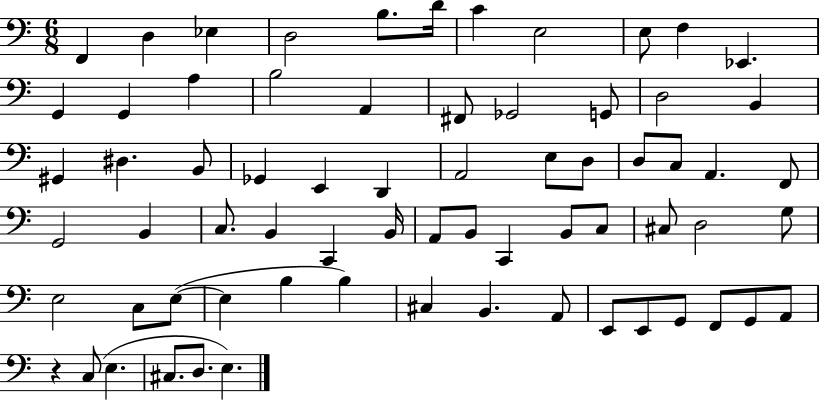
X:1
T:
M:6/8
L:1/8
K:C clef=bass
F,,2 D,2 _E,2 | D,4 B,3/2 D/2 | C2 E,4 | E, F,2 _E,,3 |
G,,2 G,,2 A,2 | B,4 A,,2 | ^F,, _G,,4 =G,, | D,4 B,,2 |
^G,,2 ^D,3 B,, | _G,,2 E,,2 D,,2 | A,,4 E, D, | D, C, A,,3 F,, |
G,,4 B,,2 | C,3/2 B,,2 C,,2 B,,/2 | A,, B,, C,,2 B,, C, | ^C, D,4 G, |
E,4 C, (E,- | E,2 B,2 B,2) | ^C,2 B,,3 A,, | E,, E,, G,, F,, G,, A,, |
z2 (C, E,3 | ^C,3/2 D,3/2 E,3) |]